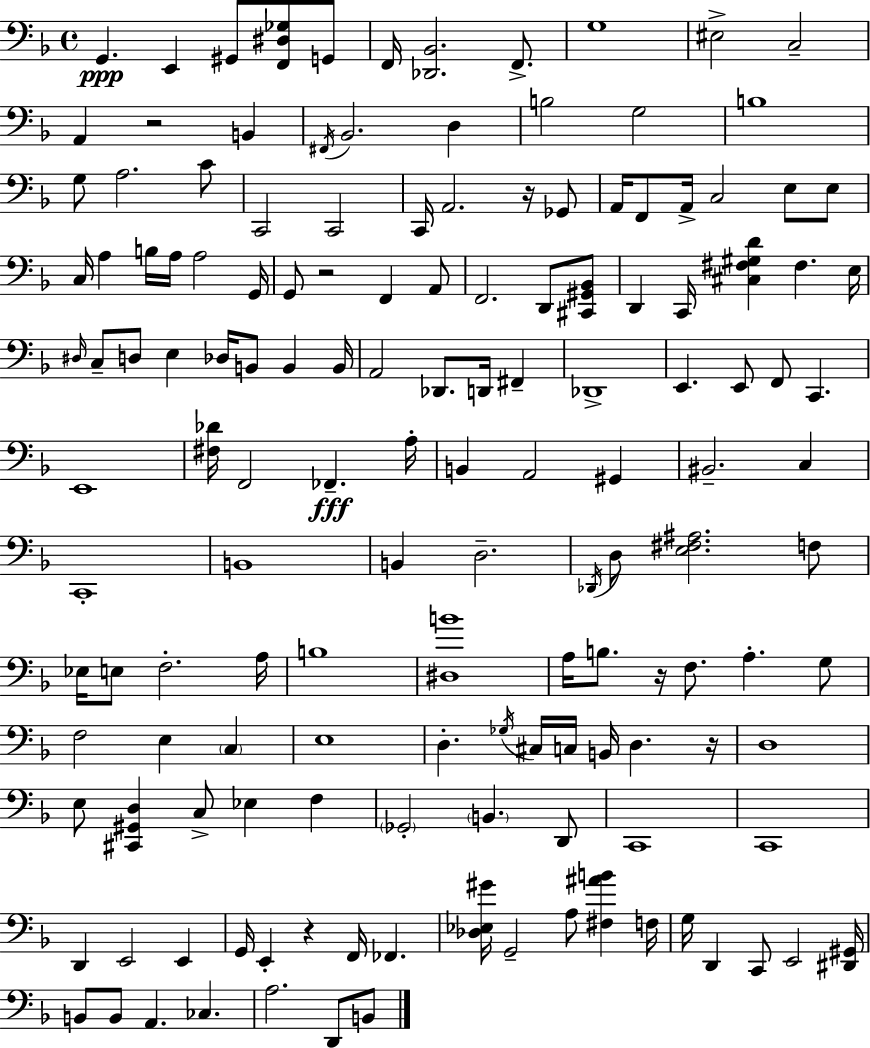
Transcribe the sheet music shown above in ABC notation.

X:1
T:
M:C
L:1/8
K:F clef=bass
!ppp!G,,3 E,,2 ^G,, [F,,^D,_G,] =G,, | F,,/2 [_D,,B,,]6 !accent!F,,3/2 | G,8 | !accent!^E,4 !tenuto!C,4 |
A,,2 z4 =B,,2 | {/^F,,/2} B,,6 D,2 | =B,4 G,4 | =B,8 |
G, A,6 C | C,,4 C,,4 | C,,/2 A,,6 z/2 _G,, | A,,/2 F,, !accent!A,,/2 C,4 E, E, |
C,/2 A,2 =B,/2 A,/2 A,4 G,,/2 | G,, z4 F,,2 A,, | F,,6 D,, [^C,,^G,,B,,] | D,,2 C,,/2 [^C,^F,^G,D]2 ^F,3 E,/2 |
{^D,/2} !tenuto!C, =D, E,2 _D,/2 =B,, =B,,2 =B,,/2 | A,,4 _D,,3/2 =D,,/2 !tenuto!^F,,2 | !accent!_D,,8 | E,,3 E,, F,, C,,3 |
E,,8 | [^F,_D]/2 =F,,4 !fff!!tenuto!_F,,3 .A,/2 | =B,,2 A,,4 ^G,,2 | !tenuto!^B,,6 C,2 |
.C,,8 | =B,,8 | =B,,2 !tenuto!D,6 | {/_D,,/2} =D, [E,^F,^A,]6 =F, |
_E,/2 =E, .F,6 A,/2 | =B,8 | [^D,=B]8 | A,/2 =B,3/2 z/2 F,3/2 .A,3 G, |
F,4 E,2 C,2 | E,8 | .D,3 {/_G,/2} ^C,/2 =C,/2 =B,,/2 D,3 z/2 | D,8 |
E, [^C,,^G,,D,]2 !accent!=C, _E,2 F,2 | ._G,,4 =B,,3 D,, | C,,8 | C,,8 |
D,,2 E,,4 E,,2 | G,,/2 .E,,2 z2 F,,/2 _F,,3 | [_D,_E,^G]/2 !tenuto!=G,,4 A, [^F,^A=B]2 =F,/2 | G,/2 D,,2 C,, E,,4 [^D,,^G,,]/2 |
=B,, =B,, A,,3 _C,3 | A,6 D,, =B,, |]